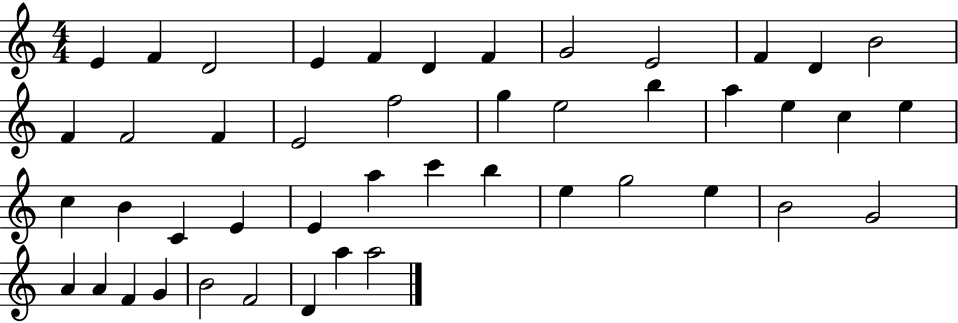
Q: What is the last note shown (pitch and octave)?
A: A5